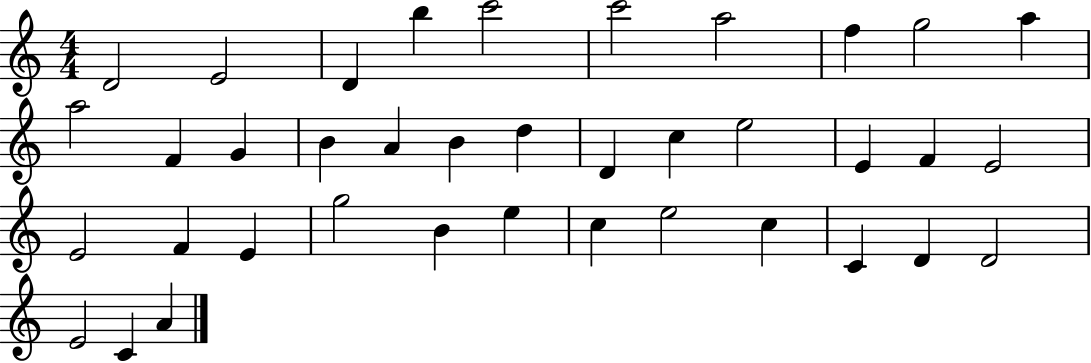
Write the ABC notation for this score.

X:1
T:
M:4/4
L:1/8
K:C
D4 E4 | D2 b2 c'4 | c'4 a4 | f2 g4 a2 |
a4 F2 G2 | B2 A2 B2 d2 | D2 c2 e4 | E2 F2 E4 |
E4 F2 E2 | g4 B2 e2 | c2 e4 c2 | C2 D2 D4 |
E4 C2 A2 |]